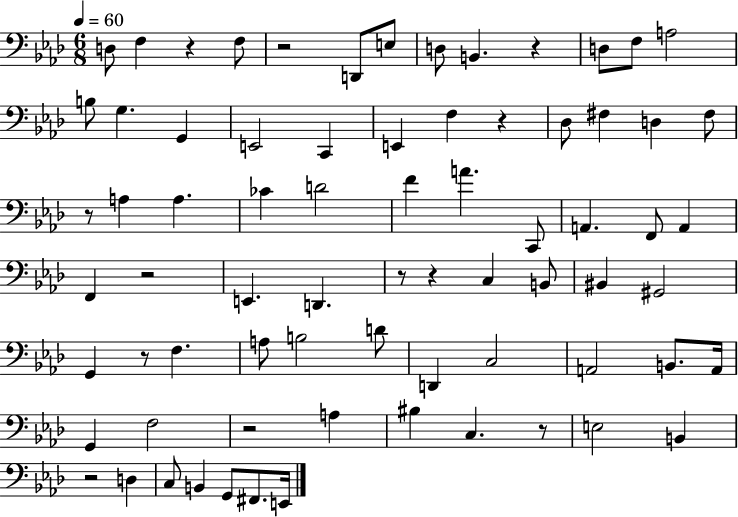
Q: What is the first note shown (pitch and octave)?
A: D3